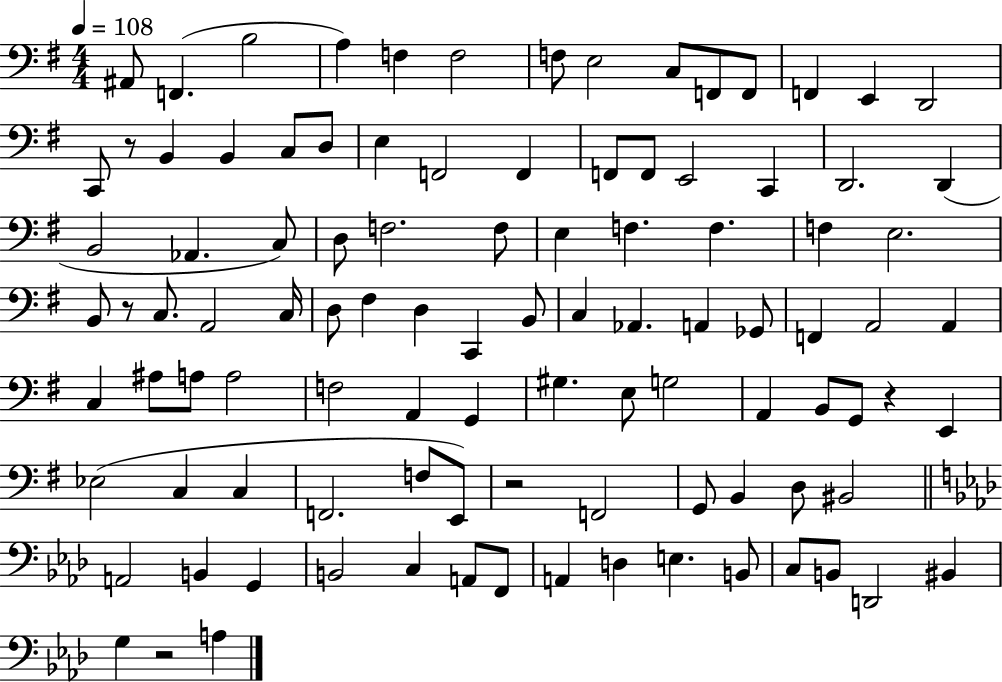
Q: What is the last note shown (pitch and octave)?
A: A3